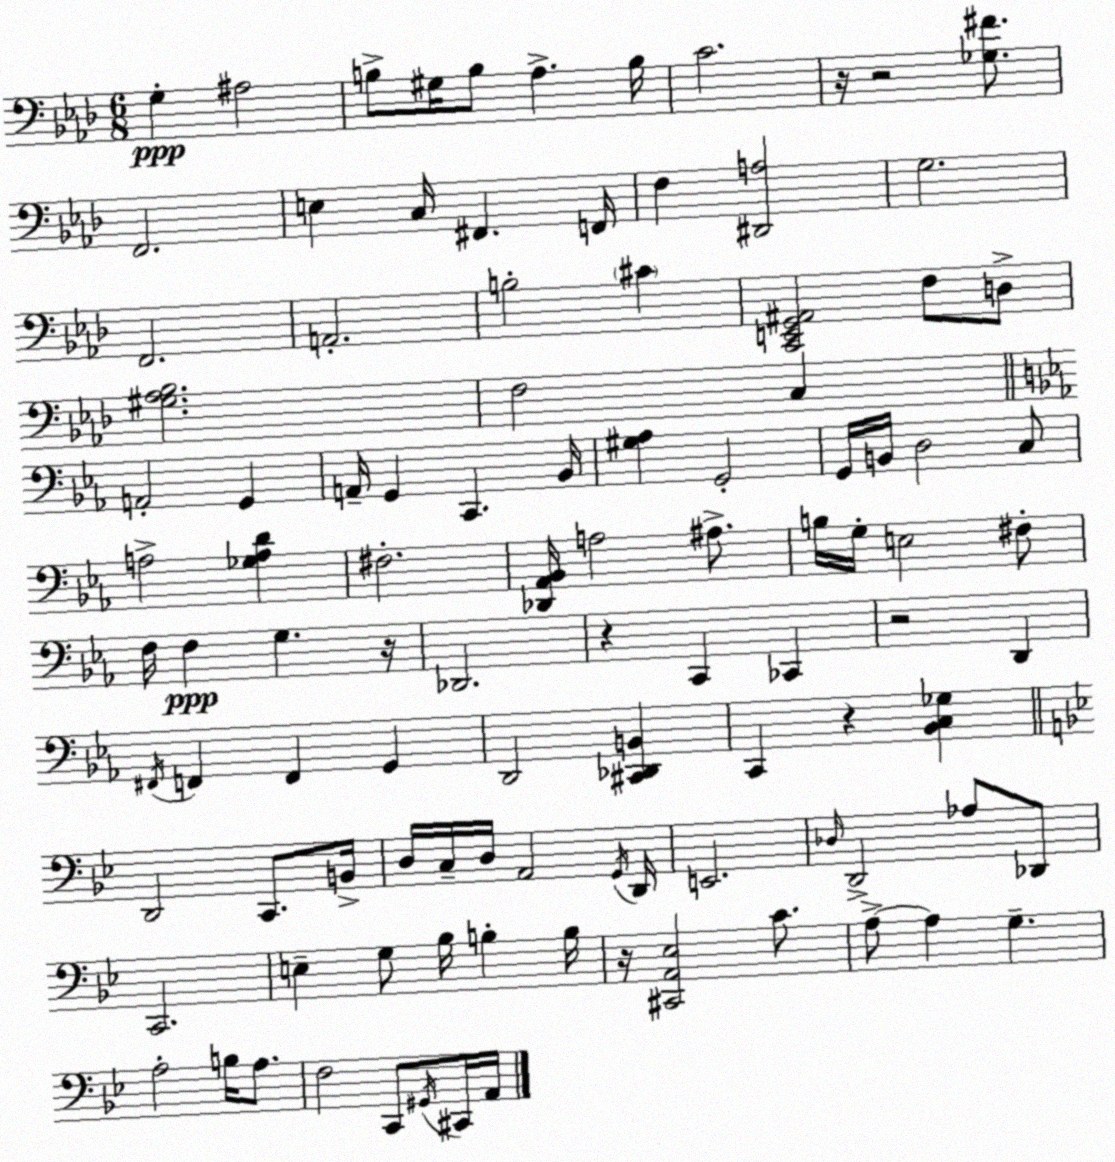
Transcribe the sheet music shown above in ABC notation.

X:1
T:
M:6/8
L:1/8
K:Fm clef=bass
!ppp!.G,2 ^A,4 | !accent!=B, ^G,/2 =B, !accent!A,3 =B,/2 | C6 | z/2 z4 [_G,^F]3/2 |
F,,6 | =E,2 C,/2 ^F,,3 =F,,/2 | F,2 [^D,,=A,]4 | G,6 |
F,,6 | .=A,,6 | .=B,4 ^C2 | [C,,=E,,G,,^A,,]4 F, !accent!=D, |
[^G,A,B,]6 | F,4 C,2 ||
K:Eb clef=bass
.=A,,4 G,,2 | !tenuto!=A,,/2 G,,2 C,,3 B,,/2 | [^G,A,]2 .=G,,4 | G,,/2 =B,,/2 D,4 C, |
!accent!=A,4 [_G,=A,D]2 | .^F,6 | [_D,,A,,B,,]/2 =A,4 !accent!^A,3/2 | =B,/2 .G,/2 =E,4 .^F, |
F,/2 !ppp!F,2 G,3 z/2 | _D,,6 | z2 C,,2 _C,,2 | z4 D,,2 |
{/^F,,/2} =F,,2 =F,,2 G,,2 | D,,4 [^C,,_D,,=B,,]2 | C,,2 z2 [B,,C,_G,]2 ||
K:Gm clef=bass
D,,4 C,,3/2 !accent!=B,,/2 | D,/2 !tenuto!C,/2 D,/2 A,,4 {/G,,/2} D,,/2 | =E,,6 | {_D,/2} !accent!=D,,4 _A, _D,, |
C,,6 | !tenuto!=E,2 G, B,/2 .=B,2 =B,/2 | z/2 [^C,,A,,E,]4 =C3/2 | !accent!A,- A,2 !tenuto!G,3 |
.A,4 =B,/2 A,3/2 | F,4 C,, {/^G,,/2} ^C,,/2 A,,/2 |]